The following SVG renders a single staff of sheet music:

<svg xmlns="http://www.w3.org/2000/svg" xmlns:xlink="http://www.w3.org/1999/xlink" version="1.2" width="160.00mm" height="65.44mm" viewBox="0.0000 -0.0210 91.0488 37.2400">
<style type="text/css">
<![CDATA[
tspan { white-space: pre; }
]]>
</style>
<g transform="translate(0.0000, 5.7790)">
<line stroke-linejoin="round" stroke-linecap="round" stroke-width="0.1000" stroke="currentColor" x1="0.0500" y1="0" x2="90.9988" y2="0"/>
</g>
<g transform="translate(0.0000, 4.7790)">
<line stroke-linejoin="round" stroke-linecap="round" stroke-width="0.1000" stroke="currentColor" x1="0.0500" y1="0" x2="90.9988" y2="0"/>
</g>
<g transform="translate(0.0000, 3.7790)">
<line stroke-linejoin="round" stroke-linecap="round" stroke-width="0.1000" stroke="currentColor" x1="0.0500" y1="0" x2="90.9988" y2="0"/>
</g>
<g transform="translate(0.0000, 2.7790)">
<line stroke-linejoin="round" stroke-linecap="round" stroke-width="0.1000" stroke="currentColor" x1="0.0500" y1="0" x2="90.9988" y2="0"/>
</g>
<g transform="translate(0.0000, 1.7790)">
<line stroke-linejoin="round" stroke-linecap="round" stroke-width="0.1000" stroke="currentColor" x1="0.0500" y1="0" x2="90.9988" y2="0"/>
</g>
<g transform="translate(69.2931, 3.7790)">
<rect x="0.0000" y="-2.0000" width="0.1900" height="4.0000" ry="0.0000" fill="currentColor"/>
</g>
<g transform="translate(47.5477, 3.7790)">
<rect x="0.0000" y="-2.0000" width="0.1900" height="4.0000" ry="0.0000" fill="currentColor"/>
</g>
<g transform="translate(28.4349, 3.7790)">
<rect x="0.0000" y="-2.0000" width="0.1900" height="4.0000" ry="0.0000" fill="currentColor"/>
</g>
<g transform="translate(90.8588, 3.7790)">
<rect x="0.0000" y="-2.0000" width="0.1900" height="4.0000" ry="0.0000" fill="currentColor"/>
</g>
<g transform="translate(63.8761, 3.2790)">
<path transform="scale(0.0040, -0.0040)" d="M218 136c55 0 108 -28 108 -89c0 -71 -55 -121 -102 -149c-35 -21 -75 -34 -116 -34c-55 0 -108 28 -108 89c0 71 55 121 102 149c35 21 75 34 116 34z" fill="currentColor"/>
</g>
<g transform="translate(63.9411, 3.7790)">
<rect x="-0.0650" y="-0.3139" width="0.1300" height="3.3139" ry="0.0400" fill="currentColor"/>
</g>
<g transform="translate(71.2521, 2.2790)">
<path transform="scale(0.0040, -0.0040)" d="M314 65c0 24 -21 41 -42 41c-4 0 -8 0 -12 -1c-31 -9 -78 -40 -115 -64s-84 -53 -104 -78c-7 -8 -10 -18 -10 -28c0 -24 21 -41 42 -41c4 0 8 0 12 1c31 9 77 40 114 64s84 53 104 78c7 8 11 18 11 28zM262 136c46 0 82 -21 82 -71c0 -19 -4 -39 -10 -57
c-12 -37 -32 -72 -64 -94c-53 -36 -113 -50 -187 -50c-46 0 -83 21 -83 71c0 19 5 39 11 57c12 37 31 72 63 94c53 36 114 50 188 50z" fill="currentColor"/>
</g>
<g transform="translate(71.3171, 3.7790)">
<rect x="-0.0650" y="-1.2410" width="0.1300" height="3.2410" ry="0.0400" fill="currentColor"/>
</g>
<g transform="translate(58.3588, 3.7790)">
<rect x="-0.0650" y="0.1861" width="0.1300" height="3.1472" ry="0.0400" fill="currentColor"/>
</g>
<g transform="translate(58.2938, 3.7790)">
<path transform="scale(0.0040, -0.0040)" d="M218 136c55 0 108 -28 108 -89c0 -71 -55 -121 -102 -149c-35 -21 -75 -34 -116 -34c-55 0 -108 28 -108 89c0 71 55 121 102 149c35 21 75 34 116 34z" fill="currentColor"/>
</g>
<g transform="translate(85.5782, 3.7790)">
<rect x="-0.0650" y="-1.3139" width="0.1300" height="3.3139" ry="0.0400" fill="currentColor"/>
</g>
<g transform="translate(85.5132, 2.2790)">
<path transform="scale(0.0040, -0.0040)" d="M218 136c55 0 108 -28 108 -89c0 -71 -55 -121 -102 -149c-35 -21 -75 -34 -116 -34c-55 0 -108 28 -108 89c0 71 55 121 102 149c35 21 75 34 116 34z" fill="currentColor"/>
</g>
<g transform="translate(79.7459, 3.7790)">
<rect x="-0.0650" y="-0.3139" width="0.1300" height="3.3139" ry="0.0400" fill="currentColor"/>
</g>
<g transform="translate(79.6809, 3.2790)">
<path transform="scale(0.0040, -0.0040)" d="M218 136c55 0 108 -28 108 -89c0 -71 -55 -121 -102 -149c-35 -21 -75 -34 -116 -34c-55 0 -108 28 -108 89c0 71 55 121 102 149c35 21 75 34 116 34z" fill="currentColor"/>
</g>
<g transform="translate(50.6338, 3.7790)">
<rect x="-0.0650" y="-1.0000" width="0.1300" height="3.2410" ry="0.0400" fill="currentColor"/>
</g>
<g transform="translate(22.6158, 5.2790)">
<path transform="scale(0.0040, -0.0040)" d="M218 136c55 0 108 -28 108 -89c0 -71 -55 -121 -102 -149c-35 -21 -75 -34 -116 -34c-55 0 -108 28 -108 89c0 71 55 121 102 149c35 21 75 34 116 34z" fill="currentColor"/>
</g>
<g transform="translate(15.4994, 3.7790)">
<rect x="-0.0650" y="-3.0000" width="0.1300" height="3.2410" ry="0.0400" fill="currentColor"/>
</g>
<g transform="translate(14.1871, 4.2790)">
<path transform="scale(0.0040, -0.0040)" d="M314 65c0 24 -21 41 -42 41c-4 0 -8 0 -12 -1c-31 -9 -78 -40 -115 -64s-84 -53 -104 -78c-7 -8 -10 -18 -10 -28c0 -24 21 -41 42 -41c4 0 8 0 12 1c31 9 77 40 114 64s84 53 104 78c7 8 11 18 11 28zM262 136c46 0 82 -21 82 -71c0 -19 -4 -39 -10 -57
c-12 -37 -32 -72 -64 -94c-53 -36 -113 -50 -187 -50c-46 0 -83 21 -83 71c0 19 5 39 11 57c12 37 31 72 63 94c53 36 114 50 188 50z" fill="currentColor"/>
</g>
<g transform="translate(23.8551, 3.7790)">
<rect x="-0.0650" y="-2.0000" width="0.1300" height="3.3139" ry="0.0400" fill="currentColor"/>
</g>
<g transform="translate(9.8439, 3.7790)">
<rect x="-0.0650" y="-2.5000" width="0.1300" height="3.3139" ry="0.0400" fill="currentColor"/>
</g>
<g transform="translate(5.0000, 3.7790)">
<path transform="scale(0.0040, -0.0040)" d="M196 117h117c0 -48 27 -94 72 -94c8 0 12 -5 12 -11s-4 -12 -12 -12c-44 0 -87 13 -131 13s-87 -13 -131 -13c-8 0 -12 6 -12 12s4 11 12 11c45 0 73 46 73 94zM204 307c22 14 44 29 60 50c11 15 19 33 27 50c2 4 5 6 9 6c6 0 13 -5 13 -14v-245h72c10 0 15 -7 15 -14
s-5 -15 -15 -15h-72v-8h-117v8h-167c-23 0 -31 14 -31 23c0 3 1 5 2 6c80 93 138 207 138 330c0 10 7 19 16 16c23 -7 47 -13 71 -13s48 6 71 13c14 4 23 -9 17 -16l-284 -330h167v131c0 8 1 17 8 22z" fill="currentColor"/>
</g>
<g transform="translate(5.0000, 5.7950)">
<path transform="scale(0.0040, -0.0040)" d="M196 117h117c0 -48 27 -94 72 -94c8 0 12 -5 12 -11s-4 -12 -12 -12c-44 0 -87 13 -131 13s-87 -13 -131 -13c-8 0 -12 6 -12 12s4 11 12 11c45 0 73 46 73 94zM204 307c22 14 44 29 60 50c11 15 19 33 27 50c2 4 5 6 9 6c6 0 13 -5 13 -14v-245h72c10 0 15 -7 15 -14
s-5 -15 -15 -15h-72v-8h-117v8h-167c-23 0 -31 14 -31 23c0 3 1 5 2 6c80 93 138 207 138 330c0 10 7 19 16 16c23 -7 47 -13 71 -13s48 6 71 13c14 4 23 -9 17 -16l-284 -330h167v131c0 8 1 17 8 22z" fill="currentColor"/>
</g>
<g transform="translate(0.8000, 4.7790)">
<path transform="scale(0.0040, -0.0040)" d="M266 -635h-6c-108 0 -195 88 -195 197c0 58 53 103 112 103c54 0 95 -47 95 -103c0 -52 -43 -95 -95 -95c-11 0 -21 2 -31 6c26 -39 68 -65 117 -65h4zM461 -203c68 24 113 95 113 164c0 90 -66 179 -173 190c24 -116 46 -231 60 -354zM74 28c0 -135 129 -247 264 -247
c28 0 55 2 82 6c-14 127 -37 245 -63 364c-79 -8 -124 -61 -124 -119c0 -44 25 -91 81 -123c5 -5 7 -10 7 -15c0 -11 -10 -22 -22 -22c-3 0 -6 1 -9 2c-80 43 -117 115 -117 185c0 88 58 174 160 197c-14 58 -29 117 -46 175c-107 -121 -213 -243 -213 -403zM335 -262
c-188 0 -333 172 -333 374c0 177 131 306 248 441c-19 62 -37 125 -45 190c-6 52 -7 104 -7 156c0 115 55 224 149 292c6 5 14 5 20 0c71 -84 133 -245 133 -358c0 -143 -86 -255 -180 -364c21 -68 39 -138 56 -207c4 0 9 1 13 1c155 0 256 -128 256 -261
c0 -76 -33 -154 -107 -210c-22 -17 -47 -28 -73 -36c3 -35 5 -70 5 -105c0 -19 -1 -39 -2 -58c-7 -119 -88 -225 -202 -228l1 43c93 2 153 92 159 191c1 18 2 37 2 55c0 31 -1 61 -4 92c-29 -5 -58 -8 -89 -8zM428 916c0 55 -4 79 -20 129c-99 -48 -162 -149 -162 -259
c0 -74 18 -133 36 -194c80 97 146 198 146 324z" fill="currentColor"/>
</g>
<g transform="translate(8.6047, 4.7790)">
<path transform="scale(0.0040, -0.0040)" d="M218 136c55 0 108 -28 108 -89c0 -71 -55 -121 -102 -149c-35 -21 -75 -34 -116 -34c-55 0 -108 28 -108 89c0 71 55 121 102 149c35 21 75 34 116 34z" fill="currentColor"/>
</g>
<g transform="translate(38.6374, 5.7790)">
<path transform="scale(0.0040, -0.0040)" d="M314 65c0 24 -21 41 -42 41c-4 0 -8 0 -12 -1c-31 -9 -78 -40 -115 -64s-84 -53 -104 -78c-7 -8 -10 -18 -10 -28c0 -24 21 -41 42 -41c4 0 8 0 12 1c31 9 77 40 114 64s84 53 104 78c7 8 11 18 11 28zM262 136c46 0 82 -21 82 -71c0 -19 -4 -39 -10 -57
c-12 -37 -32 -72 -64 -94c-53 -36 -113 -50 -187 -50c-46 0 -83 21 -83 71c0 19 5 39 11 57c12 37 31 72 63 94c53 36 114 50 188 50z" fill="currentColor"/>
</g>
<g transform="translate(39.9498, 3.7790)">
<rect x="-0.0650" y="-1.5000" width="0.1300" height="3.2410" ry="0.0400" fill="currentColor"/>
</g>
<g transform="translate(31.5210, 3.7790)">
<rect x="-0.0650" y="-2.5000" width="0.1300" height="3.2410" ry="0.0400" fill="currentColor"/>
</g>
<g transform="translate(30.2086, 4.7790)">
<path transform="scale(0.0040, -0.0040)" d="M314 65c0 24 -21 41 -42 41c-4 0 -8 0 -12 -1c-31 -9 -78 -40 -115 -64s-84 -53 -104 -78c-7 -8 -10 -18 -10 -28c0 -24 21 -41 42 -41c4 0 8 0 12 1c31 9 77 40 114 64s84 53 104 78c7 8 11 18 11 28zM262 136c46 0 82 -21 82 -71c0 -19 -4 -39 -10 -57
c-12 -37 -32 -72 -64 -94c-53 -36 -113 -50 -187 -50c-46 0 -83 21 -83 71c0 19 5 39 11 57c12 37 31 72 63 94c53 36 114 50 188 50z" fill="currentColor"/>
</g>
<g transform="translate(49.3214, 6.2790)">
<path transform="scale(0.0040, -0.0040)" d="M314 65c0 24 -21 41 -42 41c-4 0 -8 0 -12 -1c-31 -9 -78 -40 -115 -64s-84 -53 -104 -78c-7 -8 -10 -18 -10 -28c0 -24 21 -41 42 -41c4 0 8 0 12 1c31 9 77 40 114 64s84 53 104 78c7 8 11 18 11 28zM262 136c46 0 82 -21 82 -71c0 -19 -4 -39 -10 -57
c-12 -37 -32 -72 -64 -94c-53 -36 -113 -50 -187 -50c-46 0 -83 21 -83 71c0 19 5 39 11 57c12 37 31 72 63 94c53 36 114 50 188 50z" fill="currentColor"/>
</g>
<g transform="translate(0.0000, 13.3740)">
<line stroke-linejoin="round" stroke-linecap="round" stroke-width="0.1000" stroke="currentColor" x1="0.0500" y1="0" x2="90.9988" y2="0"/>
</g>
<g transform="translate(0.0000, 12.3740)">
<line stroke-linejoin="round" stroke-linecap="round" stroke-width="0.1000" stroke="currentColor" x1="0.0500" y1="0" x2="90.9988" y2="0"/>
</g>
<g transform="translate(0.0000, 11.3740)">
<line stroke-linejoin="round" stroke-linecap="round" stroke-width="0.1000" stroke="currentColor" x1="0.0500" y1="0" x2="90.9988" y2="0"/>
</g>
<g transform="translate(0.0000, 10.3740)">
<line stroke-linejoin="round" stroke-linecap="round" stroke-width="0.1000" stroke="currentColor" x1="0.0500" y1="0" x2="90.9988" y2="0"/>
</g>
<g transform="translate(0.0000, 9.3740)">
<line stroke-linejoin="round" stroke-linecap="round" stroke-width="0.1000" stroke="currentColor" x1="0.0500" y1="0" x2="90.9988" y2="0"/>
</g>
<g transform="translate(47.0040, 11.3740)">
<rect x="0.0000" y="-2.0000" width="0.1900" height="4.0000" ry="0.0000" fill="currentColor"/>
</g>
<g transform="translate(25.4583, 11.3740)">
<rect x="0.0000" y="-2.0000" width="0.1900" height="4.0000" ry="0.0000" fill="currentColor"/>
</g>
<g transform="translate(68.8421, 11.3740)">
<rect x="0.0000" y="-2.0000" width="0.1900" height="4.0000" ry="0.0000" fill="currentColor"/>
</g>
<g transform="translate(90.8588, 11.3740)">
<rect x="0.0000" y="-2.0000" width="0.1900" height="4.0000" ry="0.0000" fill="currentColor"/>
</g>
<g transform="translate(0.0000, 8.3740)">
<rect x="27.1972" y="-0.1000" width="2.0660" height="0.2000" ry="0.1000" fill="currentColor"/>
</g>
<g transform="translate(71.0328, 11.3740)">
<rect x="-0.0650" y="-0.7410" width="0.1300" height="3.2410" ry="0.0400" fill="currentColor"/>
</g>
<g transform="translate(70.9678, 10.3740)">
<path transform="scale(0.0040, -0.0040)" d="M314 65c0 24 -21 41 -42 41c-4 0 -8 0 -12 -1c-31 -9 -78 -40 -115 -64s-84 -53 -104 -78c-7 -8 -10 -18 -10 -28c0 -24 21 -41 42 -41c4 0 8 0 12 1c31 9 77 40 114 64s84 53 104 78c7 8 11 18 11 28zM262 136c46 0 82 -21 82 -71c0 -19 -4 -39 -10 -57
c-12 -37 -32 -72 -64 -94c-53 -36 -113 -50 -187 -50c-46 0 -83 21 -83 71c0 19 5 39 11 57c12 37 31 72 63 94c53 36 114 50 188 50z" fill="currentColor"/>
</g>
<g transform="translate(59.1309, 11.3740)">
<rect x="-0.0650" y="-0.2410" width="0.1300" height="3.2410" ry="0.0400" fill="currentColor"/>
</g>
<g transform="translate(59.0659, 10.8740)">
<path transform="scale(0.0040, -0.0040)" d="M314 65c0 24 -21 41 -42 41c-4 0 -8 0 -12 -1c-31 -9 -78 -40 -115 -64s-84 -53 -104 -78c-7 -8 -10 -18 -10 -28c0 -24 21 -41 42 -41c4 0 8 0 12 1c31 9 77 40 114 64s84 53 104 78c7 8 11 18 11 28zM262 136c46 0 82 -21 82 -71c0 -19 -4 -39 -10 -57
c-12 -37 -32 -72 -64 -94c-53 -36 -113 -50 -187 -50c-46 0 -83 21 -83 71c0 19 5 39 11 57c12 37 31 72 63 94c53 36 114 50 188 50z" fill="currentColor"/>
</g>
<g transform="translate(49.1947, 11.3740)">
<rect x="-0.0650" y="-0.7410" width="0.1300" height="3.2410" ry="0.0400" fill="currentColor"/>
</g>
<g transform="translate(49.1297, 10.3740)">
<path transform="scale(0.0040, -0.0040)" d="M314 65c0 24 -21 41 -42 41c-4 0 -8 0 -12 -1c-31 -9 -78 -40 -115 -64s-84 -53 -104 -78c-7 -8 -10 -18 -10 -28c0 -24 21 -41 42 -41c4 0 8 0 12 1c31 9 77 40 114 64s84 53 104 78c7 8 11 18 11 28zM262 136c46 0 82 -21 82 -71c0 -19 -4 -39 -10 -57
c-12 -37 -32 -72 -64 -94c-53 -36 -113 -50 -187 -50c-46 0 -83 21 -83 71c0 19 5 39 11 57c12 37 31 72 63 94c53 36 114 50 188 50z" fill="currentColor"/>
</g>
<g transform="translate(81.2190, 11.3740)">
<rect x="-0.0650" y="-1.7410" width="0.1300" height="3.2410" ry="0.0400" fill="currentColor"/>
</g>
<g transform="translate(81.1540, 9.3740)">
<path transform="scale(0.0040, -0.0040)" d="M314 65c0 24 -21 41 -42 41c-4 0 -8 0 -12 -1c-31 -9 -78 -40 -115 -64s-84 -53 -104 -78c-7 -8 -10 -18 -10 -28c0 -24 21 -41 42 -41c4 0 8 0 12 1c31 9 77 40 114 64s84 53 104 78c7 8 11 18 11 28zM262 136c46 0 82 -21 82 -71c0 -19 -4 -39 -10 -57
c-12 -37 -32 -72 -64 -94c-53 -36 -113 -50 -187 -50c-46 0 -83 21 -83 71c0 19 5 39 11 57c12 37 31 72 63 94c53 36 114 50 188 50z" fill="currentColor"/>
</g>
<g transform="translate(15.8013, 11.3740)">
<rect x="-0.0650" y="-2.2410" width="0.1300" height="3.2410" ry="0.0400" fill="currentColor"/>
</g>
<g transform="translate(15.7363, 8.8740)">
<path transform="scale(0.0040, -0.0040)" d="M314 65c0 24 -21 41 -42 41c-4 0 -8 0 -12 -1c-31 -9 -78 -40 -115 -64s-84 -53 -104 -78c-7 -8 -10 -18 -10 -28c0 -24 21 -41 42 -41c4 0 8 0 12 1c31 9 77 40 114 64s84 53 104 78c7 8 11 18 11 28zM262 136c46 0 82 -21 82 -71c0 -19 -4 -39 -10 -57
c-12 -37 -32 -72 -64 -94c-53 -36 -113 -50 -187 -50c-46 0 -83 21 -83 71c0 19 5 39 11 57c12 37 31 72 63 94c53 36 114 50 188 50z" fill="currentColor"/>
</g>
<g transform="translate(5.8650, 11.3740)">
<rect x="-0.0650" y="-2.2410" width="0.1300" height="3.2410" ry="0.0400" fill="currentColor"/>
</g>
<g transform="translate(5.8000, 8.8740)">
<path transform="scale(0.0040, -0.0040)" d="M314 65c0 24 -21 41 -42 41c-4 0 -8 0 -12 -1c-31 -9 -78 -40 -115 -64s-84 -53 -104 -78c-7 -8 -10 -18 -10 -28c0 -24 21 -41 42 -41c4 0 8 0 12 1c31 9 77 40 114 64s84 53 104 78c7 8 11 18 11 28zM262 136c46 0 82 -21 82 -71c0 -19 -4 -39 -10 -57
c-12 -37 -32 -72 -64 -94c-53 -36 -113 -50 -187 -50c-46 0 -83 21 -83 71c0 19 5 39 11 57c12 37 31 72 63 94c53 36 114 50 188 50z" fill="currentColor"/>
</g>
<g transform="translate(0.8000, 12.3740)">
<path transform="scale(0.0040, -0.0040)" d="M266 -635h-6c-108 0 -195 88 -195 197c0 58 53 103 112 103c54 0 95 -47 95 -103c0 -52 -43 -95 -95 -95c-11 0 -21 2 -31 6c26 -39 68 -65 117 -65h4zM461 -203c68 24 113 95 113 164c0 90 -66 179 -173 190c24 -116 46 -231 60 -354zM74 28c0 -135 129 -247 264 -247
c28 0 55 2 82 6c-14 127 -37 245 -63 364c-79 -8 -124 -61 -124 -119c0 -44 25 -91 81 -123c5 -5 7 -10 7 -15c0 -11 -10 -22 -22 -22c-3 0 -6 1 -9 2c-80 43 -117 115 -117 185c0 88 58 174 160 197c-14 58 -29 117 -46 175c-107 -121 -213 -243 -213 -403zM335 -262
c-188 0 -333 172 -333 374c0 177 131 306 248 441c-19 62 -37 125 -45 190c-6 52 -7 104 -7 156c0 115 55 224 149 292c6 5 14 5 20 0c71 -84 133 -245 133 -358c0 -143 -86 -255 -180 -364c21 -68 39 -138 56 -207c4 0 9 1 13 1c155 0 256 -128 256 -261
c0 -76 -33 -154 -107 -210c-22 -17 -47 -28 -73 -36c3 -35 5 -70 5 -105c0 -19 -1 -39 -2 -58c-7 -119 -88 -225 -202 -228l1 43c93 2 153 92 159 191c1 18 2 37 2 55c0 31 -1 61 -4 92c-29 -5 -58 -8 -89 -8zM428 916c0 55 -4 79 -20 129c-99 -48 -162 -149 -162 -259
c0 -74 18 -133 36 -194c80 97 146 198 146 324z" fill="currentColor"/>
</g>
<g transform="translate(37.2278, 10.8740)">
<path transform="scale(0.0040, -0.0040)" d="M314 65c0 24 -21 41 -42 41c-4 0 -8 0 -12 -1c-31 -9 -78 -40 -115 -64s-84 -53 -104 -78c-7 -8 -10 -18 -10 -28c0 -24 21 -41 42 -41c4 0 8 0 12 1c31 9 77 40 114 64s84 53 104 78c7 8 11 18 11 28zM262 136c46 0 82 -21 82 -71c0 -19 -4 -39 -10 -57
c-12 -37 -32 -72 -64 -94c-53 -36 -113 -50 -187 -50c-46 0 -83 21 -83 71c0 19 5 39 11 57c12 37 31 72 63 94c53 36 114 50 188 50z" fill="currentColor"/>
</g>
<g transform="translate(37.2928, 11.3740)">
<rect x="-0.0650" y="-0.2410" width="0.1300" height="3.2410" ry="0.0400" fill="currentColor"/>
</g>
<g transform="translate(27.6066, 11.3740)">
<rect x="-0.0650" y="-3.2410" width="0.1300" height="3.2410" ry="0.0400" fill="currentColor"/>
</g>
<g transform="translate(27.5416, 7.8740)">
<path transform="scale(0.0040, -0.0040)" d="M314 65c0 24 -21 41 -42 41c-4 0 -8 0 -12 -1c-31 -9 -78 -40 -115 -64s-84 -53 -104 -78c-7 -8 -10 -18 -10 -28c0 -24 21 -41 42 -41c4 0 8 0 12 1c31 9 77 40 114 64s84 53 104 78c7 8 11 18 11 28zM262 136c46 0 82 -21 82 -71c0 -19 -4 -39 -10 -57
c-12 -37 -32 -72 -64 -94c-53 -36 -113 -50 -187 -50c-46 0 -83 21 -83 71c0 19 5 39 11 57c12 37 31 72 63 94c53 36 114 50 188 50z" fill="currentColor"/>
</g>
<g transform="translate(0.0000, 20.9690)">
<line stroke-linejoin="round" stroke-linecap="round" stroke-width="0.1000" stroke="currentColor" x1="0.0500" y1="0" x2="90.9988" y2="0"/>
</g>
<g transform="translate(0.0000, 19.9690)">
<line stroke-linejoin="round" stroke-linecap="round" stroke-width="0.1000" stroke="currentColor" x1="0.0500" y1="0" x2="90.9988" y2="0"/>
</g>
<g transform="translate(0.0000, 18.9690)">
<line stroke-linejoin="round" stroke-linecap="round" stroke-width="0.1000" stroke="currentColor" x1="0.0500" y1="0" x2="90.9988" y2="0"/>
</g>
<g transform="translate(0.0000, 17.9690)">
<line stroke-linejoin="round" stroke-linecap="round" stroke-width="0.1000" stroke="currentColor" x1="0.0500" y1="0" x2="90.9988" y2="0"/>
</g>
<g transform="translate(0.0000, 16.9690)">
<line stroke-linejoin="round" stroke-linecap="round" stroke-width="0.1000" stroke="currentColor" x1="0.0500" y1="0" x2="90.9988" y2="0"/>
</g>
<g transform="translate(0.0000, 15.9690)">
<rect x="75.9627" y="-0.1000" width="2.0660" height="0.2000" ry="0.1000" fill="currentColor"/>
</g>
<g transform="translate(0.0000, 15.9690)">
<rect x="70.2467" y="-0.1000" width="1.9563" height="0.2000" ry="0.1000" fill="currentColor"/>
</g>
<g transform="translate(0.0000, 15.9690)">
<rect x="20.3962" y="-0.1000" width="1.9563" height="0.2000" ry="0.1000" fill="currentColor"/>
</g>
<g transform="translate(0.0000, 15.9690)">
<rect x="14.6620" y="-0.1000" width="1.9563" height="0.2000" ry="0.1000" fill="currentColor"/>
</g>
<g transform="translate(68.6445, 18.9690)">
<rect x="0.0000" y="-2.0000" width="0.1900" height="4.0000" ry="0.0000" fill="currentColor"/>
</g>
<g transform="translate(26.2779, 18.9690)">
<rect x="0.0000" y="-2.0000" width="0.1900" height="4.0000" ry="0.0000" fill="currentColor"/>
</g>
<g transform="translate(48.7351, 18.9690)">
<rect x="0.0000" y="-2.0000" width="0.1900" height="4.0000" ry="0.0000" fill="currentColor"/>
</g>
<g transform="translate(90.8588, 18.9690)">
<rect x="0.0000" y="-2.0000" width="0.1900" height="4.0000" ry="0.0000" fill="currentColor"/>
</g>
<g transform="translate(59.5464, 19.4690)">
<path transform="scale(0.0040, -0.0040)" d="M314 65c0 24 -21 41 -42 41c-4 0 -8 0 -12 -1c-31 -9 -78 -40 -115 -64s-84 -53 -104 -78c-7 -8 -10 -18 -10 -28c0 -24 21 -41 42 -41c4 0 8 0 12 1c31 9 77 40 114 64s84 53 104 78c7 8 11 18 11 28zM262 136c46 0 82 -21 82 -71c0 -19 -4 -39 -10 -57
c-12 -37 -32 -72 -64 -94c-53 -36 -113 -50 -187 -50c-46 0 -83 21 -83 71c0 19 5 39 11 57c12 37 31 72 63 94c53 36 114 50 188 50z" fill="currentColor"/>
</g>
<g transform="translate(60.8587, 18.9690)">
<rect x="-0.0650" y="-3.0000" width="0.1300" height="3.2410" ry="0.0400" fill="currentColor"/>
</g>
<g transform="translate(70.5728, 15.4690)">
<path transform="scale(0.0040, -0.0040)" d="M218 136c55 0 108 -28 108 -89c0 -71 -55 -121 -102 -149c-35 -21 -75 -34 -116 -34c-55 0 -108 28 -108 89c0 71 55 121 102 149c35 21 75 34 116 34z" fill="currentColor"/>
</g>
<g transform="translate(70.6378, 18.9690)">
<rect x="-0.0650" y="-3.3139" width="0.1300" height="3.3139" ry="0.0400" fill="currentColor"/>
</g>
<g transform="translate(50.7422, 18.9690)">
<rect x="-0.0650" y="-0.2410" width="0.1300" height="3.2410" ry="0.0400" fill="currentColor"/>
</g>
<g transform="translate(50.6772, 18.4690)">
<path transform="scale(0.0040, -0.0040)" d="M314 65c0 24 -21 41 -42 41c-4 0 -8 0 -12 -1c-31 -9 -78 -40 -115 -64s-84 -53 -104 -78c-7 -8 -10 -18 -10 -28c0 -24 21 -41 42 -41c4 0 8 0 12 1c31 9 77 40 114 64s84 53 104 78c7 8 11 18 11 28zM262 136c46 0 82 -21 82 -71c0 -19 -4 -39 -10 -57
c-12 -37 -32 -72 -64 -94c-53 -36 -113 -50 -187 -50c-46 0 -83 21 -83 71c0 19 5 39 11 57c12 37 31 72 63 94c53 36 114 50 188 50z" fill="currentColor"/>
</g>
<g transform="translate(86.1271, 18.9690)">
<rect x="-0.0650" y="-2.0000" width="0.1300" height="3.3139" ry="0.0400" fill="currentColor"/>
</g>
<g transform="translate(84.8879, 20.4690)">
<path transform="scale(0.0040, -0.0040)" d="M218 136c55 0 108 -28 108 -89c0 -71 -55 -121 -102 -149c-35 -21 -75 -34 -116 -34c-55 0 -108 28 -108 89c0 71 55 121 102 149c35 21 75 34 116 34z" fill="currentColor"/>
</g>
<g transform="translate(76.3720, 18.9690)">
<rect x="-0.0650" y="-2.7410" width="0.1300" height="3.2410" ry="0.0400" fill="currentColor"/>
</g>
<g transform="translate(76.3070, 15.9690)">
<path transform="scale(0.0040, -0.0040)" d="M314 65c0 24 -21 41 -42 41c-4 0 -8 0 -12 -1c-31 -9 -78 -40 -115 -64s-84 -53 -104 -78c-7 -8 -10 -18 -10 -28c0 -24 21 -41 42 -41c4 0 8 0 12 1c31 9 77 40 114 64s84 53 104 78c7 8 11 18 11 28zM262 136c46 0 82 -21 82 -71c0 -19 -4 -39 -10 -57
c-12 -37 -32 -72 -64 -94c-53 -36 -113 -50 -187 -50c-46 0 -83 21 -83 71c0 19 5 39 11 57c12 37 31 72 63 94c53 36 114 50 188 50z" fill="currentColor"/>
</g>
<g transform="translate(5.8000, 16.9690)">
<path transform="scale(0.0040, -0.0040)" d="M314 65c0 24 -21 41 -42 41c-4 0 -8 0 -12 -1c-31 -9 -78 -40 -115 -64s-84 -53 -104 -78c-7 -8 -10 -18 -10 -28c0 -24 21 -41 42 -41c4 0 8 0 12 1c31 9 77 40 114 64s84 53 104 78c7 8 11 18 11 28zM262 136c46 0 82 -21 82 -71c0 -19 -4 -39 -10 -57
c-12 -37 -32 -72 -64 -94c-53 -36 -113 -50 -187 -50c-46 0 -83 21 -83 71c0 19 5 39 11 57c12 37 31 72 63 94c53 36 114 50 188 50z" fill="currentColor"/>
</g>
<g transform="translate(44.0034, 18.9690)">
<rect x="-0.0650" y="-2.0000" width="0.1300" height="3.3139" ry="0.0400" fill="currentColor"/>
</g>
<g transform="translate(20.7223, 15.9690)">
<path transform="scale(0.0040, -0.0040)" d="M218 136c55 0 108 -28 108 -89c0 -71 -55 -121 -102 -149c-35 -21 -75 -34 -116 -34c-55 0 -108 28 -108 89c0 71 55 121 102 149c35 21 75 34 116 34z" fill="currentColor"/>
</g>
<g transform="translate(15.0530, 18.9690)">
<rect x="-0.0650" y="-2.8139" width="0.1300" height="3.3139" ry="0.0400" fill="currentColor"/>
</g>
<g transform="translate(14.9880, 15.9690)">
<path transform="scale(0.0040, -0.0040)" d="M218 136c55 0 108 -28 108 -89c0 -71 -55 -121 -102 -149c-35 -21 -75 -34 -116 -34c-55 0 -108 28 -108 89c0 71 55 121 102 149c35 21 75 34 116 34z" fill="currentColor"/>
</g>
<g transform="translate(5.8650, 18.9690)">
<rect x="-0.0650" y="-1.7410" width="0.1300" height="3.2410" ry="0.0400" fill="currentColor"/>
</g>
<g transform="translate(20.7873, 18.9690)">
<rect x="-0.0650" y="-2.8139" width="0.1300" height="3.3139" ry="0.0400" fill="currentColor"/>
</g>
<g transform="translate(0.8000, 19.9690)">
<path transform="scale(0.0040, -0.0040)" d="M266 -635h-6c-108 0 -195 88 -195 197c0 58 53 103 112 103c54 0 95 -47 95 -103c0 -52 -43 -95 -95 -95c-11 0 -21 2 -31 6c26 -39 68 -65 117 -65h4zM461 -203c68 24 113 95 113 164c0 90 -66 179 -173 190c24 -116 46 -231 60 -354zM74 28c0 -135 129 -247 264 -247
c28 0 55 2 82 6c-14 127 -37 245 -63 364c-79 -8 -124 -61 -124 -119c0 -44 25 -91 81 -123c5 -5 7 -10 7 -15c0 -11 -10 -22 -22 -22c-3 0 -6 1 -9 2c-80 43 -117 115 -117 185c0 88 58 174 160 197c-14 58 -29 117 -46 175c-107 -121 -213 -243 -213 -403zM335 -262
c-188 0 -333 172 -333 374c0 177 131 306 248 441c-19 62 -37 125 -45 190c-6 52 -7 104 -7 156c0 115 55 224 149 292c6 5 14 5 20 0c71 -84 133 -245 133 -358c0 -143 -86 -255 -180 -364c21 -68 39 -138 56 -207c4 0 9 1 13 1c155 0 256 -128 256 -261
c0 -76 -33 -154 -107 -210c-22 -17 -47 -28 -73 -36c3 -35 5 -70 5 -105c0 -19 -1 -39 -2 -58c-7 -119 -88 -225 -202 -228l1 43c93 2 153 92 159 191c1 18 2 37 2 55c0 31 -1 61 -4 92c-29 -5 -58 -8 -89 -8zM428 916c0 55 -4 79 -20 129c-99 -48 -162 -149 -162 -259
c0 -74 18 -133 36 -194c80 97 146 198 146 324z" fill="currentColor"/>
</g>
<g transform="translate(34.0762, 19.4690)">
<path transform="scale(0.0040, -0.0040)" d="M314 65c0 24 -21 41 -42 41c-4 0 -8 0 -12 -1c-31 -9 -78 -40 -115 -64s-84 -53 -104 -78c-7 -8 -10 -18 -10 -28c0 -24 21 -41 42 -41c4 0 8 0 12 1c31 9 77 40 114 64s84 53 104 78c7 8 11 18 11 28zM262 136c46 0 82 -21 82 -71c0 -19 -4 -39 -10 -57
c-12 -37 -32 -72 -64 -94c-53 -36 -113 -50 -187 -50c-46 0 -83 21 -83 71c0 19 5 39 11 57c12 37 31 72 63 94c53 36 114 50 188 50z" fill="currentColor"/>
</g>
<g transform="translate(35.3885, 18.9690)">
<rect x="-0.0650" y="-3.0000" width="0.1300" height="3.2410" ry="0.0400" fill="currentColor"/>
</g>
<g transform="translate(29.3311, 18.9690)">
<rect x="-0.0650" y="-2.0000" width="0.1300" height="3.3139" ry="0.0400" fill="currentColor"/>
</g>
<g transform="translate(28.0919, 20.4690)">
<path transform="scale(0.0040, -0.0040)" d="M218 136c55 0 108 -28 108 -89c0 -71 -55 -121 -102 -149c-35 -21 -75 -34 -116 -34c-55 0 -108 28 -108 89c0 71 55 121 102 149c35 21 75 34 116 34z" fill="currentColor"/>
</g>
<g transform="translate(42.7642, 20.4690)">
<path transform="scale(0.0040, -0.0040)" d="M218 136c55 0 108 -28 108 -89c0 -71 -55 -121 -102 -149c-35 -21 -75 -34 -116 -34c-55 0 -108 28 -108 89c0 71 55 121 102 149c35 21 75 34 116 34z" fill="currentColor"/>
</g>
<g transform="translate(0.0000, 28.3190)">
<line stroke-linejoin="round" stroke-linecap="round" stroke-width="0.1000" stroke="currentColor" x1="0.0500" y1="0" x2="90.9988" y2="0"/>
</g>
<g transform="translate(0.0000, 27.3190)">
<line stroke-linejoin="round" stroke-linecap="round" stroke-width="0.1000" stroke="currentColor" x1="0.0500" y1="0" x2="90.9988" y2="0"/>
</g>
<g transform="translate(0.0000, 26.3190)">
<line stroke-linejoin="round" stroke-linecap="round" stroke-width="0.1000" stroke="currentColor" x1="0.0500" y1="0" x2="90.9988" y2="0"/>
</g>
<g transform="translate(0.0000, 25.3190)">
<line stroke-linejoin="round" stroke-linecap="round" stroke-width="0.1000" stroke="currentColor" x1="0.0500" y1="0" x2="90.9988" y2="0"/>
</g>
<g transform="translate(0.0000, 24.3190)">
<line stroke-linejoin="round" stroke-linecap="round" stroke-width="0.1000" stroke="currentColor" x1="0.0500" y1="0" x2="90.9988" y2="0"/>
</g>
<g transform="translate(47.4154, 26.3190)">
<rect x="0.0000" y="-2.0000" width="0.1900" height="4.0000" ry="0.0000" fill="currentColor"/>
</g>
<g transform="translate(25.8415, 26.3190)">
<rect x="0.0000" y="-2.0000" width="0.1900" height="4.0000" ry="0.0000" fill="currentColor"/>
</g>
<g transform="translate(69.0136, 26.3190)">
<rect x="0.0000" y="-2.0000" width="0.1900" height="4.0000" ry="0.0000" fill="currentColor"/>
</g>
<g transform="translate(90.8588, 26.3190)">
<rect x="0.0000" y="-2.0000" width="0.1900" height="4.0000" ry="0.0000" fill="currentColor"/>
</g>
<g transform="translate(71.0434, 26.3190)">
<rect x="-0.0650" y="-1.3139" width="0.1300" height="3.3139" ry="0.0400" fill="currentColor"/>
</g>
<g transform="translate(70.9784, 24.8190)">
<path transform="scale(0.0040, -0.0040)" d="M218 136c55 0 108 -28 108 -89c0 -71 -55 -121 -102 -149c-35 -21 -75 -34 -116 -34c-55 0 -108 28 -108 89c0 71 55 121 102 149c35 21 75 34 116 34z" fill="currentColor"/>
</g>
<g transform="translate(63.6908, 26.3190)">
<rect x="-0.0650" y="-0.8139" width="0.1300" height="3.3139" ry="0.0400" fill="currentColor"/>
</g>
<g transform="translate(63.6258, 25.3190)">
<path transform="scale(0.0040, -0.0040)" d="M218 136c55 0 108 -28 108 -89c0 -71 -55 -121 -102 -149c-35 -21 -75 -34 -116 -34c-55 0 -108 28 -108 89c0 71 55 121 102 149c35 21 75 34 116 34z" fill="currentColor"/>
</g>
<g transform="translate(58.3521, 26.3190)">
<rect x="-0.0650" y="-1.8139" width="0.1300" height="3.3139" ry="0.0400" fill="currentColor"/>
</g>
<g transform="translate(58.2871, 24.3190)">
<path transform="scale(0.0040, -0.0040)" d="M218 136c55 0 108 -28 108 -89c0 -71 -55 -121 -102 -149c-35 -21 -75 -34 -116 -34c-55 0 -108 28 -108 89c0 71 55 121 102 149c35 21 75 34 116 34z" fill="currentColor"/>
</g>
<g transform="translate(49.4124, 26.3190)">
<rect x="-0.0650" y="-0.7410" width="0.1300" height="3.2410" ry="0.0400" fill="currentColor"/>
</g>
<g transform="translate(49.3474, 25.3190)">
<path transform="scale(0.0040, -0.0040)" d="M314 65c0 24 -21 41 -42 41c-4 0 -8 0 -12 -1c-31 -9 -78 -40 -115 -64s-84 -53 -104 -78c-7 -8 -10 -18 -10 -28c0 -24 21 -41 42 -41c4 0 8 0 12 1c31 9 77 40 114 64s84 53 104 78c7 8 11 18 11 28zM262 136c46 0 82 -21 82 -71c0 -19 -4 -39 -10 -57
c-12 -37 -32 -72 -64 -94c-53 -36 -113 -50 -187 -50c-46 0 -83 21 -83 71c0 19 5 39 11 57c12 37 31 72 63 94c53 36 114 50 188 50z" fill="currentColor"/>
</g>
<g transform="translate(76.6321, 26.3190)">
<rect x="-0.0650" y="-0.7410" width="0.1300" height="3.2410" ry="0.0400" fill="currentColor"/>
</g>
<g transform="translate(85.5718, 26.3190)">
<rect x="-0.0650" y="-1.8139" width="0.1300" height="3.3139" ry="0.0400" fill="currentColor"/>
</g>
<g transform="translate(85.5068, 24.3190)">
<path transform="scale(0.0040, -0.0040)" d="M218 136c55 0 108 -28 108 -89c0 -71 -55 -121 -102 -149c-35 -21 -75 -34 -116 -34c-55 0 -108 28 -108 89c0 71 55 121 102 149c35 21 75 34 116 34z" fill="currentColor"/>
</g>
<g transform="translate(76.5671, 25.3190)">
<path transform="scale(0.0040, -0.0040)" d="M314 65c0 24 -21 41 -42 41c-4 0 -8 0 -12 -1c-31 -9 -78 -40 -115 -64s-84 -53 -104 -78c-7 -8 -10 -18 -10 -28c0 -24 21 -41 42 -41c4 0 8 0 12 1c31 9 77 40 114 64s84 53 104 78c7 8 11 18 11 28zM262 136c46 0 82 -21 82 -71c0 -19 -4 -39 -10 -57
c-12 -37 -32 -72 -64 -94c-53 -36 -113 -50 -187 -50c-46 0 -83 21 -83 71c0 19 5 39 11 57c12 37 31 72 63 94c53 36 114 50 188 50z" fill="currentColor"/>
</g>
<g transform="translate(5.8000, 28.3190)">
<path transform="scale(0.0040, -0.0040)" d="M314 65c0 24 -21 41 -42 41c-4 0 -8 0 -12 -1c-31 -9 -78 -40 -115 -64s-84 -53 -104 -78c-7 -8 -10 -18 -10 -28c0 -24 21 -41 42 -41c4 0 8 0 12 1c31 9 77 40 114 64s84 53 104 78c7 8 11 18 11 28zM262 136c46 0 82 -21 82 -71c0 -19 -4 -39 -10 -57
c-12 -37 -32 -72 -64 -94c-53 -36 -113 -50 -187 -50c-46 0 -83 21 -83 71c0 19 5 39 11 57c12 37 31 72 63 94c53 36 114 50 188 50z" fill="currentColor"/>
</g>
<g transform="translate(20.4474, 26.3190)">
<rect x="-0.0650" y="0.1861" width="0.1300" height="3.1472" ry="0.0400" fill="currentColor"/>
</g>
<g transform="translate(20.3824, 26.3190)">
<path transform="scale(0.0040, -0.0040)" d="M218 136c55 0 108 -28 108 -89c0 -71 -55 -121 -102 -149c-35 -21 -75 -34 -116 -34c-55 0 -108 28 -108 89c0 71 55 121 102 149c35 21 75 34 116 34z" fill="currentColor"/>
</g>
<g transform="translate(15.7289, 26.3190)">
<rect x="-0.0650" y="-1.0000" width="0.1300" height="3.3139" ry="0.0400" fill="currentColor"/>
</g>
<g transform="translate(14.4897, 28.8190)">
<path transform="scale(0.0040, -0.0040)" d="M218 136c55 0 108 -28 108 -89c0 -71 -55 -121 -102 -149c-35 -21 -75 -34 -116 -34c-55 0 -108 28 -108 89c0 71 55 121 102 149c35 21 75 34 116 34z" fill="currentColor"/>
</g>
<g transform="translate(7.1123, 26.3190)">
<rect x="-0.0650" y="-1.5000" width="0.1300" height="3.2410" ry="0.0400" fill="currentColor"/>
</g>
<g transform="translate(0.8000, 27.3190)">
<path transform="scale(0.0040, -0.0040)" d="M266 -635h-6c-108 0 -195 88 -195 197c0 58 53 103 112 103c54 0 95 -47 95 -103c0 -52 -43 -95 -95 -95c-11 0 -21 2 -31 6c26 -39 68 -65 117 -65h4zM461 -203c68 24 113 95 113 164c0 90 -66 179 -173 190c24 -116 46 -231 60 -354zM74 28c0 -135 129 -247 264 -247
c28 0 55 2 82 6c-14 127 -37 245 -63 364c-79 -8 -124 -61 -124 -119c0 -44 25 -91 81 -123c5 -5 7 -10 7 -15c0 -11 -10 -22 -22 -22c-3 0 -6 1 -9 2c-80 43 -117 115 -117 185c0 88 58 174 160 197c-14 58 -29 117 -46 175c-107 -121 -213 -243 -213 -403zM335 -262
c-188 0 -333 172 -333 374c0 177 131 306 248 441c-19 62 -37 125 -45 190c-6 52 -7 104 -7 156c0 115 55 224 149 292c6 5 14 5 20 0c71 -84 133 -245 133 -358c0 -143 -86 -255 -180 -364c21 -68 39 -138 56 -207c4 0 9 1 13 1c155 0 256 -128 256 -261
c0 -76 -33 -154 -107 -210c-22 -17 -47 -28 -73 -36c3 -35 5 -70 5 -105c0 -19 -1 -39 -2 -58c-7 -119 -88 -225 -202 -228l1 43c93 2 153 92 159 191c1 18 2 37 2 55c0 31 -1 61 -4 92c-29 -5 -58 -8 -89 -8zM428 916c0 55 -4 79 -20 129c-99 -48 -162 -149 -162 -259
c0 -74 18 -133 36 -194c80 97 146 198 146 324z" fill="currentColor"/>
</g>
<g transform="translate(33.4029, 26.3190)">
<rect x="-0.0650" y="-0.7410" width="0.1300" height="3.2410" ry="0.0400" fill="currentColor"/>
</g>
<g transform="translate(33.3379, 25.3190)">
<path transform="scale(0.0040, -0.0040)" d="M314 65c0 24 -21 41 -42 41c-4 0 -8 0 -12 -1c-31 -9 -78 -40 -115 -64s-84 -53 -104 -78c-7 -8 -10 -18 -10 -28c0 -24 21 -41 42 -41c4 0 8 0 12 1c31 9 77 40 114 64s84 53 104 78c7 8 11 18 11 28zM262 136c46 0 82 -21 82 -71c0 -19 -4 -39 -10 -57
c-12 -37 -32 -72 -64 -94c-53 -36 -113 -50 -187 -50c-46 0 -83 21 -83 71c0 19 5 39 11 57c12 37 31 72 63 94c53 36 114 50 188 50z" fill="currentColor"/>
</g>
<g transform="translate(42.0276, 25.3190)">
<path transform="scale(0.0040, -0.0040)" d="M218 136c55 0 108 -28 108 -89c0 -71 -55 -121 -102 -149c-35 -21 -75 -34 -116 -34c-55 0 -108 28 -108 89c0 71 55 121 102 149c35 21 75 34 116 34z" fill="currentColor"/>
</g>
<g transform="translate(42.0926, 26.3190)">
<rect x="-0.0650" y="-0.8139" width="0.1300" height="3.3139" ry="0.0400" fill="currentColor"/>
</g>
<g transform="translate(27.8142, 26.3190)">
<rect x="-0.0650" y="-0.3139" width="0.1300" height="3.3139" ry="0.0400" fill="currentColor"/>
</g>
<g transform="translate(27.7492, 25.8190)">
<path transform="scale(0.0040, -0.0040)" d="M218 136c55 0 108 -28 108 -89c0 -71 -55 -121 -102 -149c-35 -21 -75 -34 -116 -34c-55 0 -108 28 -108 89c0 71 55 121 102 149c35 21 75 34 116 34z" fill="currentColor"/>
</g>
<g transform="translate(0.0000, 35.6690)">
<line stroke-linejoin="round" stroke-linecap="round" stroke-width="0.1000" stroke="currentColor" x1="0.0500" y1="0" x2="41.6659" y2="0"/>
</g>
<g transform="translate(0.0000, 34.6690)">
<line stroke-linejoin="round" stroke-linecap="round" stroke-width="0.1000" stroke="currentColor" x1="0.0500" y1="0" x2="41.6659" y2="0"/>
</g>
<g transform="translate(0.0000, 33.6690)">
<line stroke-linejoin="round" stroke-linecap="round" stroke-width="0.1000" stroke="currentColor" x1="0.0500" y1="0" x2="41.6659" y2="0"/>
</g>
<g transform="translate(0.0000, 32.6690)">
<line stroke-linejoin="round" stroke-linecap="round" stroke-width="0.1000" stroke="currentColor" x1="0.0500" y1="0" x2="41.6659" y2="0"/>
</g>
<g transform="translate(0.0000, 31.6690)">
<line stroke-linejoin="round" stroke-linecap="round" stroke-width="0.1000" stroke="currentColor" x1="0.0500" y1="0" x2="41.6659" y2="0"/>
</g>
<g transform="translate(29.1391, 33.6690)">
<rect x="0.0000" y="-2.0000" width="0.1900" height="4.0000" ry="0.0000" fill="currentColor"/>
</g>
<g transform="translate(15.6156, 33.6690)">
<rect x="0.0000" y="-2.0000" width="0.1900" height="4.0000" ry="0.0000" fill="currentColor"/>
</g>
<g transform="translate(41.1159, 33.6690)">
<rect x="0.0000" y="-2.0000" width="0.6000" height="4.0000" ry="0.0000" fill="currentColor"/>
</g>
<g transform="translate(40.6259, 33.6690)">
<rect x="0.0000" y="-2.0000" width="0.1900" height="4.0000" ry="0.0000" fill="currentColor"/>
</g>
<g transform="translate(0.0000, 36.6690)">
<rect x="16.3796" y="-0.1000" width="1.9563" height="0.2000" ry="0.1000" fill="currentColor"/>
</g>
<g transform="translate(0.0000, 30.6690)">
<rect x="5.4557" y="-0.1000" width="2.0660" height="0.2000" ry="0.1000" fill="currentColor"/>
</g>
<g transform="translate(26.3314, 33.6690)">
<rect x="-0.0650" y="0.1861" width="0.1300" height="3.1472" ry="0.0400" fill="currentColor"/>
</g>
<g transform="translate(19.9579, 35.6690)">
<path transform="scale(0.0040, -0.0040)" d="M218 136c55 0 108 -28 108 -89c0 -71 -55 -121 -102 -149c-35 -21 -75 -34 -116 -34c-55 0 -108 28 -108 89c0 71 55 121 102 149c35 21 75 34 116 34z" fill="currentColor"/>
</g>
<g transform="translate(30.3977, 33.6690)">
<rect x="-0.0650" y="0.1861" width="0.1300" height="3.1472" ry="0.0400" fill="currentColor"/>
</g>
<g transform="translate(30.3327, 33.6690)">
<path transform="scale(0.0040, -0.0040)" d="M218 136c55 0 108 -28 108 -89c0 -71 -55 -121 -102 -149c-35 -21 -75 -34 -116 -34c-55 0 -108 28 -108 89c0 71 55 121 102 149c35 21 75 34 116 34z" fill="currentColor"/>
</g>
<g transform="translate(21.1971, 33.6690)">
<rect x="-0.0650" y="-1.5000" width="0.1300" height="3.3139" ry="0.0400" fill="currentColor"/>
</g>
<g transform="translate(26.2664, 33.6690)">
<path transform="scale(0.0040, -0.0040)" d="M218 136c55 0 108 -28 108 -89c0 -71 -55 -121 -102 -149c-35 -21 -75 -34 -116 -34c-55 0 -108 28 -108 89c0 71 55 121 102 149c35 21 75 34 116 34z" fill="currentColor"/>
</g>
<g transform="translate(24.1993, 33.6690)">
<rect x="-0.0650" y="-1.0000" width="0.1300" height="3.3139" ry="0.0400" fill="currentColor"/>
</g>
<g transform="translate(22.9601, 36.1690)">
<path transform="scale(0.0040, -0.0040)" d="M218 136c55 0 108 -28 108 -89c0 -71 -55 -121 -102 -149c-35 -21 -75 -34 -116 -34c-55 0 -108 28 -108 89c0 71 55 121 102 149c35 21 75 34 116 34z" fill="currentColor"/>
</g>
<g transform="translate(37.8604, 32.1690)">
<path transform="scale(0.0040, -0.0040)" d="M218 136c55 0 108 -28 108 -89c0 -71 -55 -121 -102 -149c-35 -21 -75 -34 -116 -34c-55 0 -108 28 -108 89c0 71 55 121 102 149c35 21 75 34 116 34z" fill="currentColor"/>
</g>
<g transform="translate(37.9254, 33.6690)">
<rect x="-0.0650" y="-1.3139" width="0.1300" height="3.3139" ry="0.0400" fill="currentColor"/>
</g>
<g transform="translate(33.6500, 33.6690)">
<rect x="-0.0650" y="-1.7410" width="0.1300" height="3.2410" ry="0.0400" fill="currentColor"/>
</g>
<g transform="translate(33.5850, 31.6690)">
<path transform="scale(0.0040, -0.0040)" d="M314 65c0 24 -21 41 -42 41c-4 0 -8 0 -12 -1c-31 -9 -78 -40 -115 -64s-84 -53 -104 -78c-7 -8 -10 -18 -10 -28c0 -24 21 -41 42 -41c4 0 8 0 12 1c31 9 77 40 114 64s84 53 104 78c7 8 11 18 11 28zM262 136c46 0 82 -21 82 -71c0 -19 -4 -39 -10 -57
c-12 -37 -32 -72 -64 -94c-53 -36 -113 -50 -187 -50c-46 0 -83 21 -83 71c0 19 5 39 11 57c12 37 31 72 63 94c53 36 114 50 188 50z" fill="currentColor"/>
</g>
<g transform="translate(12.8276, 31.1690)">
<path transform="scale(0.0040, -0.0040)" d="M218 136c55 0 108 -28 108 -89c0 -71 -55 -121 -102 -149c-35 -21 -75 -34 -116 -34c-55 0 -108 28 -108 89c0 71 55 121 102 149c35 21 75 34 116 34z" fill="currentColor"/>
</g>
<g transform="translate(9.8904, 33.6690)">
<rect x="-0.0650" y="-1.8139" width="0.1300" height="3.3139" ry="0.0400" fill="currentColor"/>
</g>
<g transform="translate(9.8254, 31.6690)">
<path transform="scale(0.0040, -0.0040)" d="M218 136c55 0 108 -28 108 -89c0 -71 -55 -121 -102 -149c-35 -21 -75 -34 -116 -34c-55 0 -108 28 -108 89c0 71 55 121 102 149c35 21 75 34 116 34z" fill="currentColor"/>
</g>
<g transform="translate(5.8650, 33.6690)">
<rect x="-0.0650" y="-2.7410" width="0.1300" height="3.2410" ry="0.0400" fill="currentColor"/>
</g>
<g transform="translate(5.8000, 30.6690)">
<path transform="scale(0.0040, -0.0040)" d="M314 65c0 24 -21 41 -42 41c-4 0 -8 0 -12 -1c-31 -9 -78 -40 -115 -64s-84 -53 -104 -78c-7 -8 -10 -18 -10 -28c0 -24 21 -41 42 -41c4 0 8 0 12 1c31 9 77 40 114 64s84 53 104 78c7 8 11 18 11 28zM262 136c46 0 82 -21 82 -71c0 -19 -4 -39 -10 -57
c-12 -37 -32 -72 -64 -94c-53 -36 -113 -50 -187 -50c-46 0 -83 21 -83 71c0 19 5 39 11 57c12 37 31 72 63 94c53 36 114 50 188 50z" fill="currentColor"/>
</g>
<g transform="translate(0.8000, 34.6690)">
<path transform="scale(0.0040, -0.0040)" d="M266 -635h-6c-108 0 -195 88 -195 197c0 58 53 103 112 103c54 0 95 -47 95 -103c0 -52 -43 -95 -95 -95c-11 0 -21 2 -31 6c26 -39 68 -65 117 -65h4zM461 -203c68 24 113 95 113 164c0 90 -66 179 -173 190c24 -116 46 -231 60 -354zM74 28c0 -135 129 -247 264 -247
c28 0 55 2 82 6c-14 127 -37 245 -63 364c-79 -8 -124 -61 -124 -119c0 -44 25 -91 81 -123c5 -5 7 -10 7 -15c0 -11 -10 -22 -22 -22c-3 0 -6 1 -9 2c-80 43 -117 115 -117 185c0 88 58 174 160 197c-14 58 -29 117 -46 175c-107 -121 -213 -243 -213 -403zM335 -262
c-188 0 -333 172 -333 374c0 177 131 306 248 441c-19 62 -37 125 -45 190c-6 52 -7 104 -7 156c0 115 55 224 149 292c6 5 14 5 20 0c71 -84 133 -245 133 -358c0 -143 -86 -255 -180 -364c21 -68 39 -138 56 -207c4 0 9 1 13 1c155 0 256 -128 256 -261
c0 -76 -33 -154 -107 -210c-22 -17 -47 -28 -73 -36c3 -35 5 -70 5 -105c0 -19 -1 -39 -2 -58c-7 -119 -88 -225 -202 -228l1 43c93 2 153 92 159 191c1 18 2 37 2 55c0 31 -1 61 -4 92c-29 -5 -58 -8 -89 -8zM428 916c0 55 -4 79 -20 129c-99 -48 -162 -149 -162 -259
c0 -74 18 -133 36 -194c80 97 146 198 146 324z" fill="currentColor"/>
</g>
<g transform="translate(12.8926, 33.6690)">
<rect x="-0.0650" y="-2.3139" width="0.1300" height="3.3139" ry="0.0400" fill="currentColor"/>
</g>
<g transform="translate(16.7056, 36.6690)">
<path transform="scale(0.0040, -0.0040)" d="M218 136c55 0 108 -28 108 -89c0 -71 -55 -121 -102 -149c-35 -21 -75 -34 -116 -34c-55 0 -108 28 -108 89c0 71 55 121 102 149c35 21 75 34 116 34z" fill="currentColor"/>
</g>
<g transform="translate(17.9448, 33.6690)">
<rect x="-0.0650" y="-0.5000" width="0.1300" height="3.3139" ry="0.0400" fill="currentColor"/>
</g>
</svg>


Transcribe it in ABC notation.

X:1
T:
M:4/4
L:1/8
K:C
G2 A4 F2 | G4 E4 | D4 B2 c2 | e4 c2 e2 |
g4 g4 | b4 c4 | d4 c4 | d4 f4 |
f4 a2 a2 | F2 A4 F2 | c4 A4 | b2 a4 F2 |
E4 D2 B2 | c2 d4 d2 | d4 f2 d2 | e2 d4 f2 |
a4 f2 g2 | C2 E2 D2 B2 | B2 f4 e2 |]